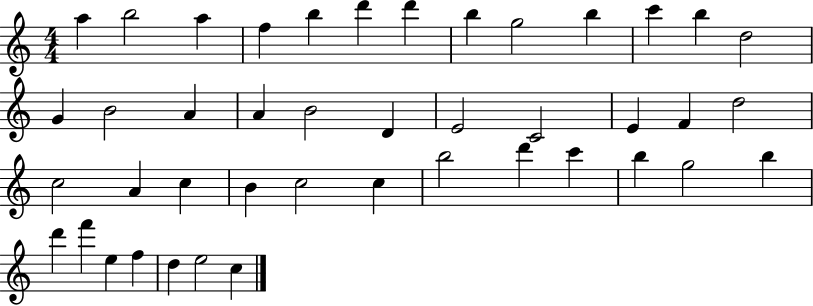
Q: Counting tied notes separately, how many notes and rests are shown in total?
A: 43